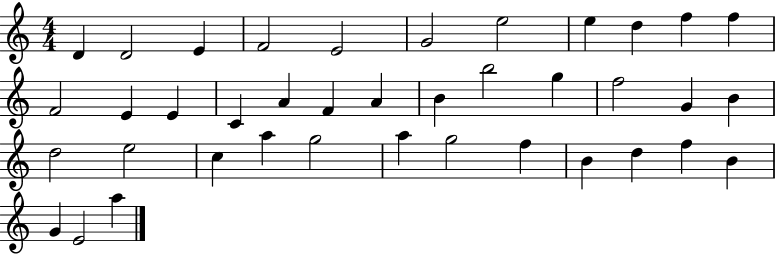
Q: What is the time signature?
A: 4/4